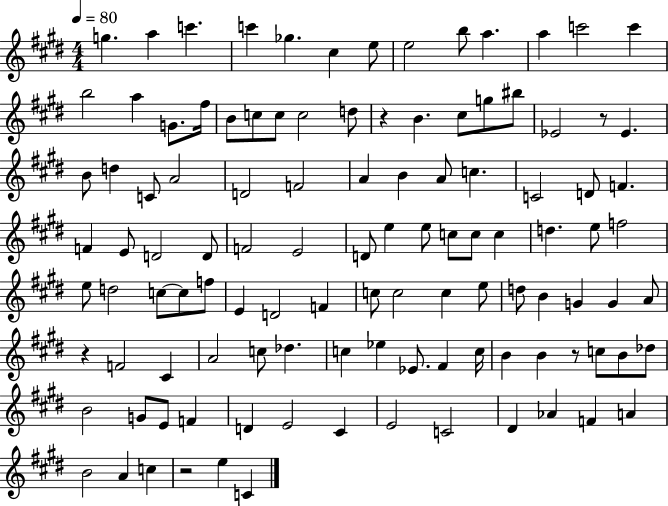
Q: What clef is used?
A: treble